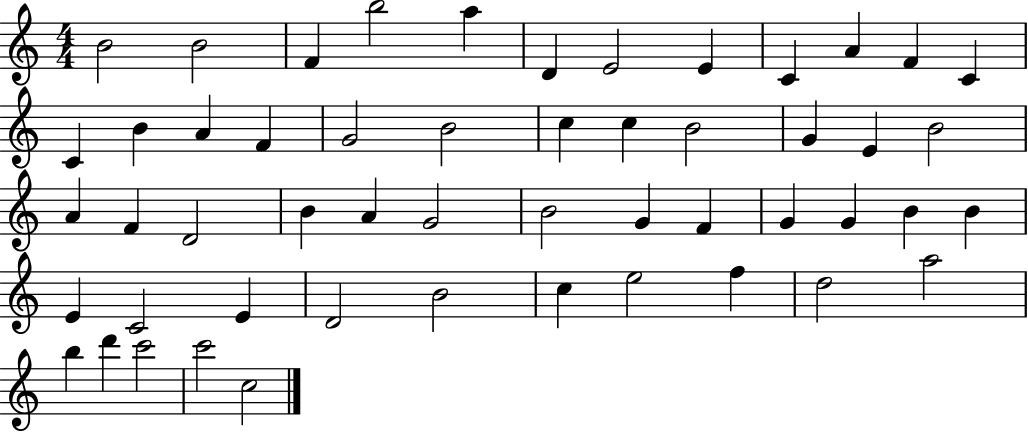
B4/h B4/h F4/q B5/h A5/q D4/q E4/h E4/q C4/q A4/q F4/q C4/q C4/q B4/q A4/q F4/q G4/h B4/h C5/q C5/q B4/h G4/q E4/q B4/h A4/q F4/q D4/h B4/q A4/q G4/h B4/h G4/q F4/q G4/q G4/q B4/q B4/q E4/q C4/h E4/q D4/h B4/h C5/q E5/h F5/q D5/h A5/h B5/q D6/q C6/h C6/h C5/h